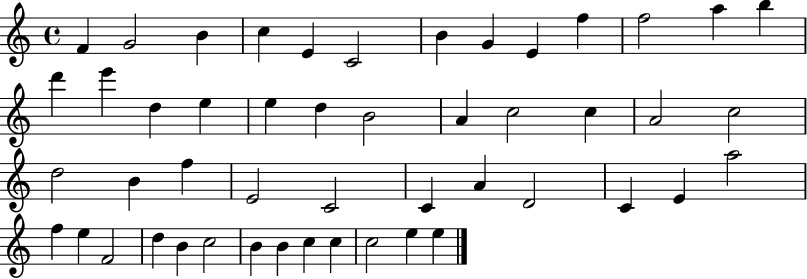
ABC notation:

X:1
T:
M:C
L:1/8
K:C
F2 G4 B2 | c2 E2 C4 | B2 G2 E2 f2 | f4 a2 b2 |
d'2 e'2 d2 e2 | e2 d2 B4 | A2 c4 c2 | A4 c4 |
d4 B2 f2 | E4 C4 | C2 A2 D4 | C2 E2 a4 |
f2 e2 F4 | d2 B2 c4 | B2 B2 c2 c2 | c4 e2 e2 |]